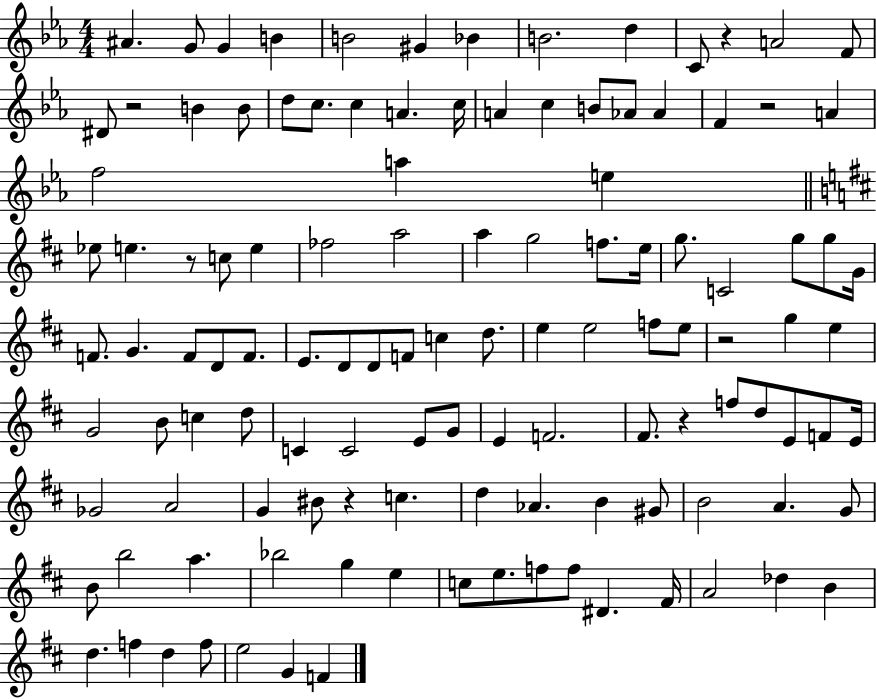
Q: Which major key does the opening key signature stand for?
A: Eb major